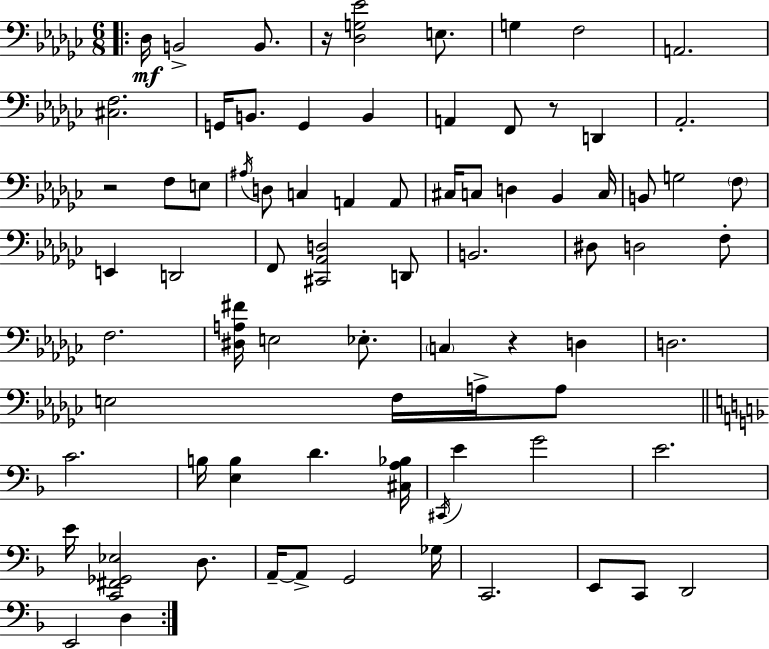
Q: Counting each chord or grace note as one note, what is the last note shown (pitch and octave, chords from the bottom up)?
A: D3